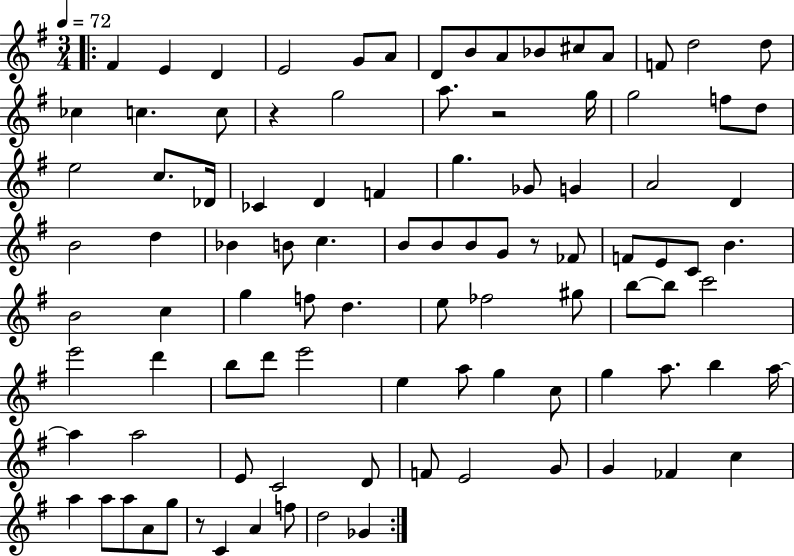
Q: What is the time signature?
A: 3/4